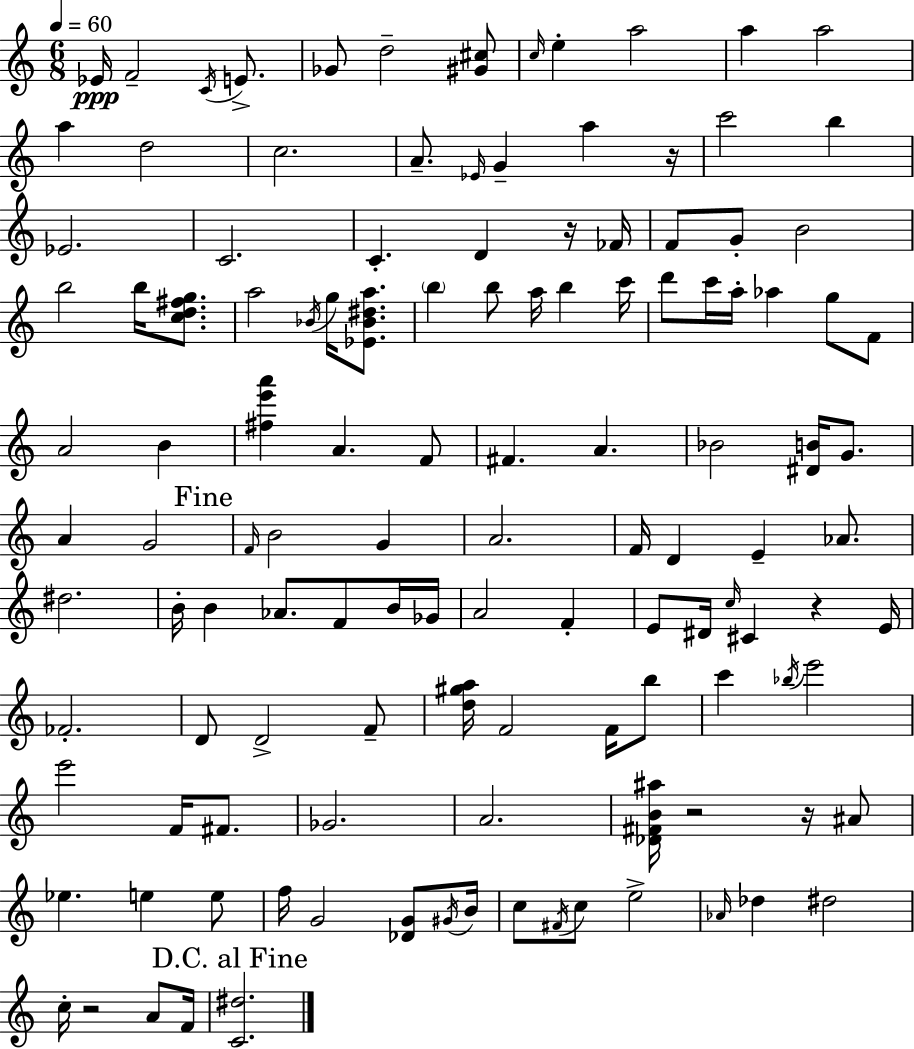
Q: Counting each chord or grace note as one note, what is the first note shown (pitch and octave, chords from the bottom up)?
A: Eb4